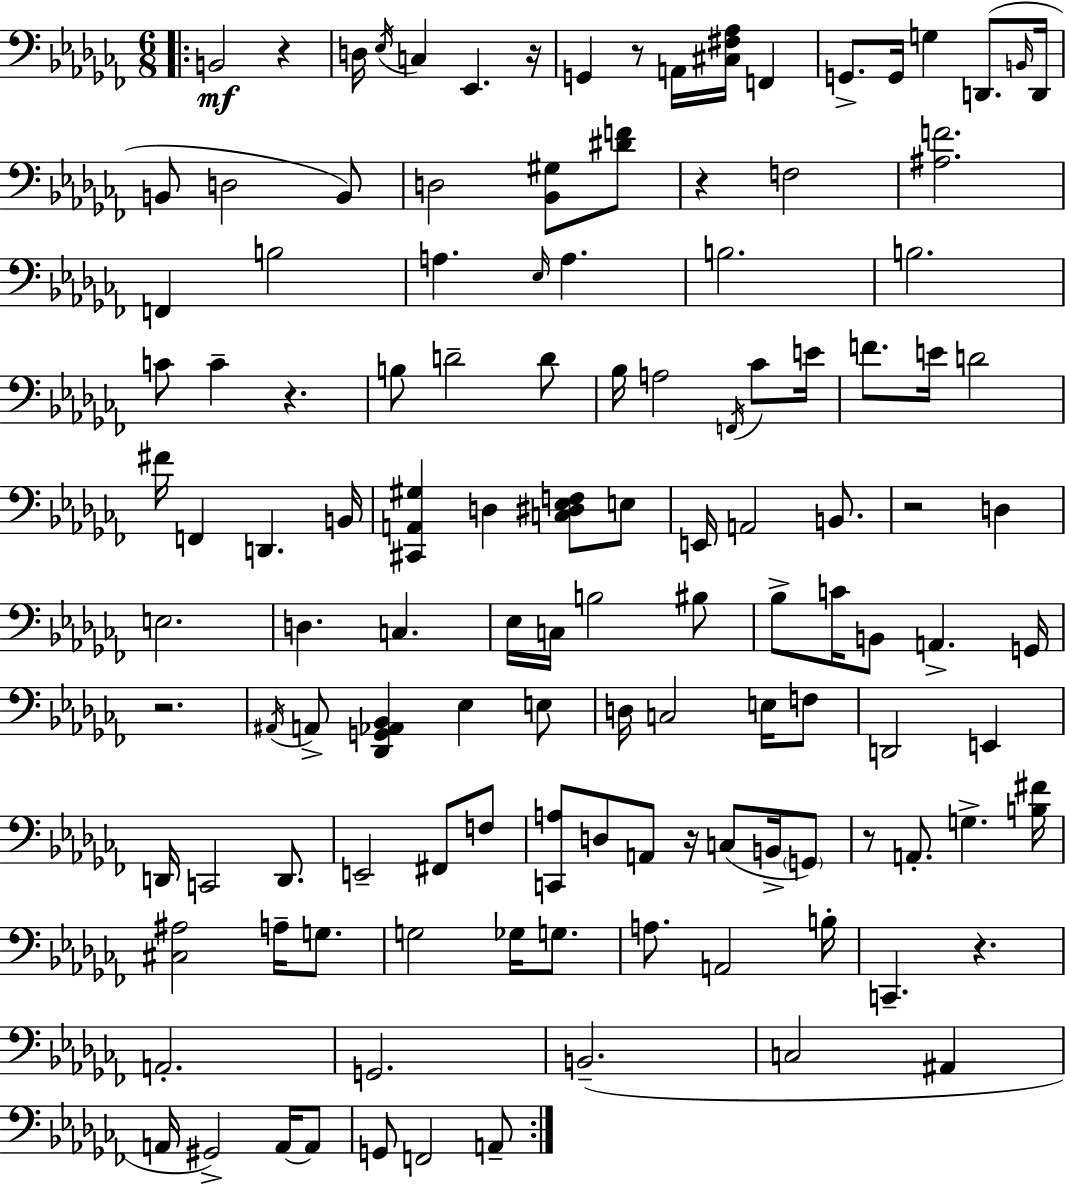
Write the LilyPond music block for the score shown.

{
  \clef bass
  \numericTimeSignature
  \time 6/8
  \key aes \minor
  \repeat volta 2 { \bar ".|:" b,2\mf r4 | d16 \acciaccatura { ees16 } c4 ees,4. r16 | g,4 r8 a,16 <cis fis aes>16 f,4 | g,8.-> g,16 g4 d,8.( \grace { b,16 } d,16 | \break b,8 d2 b,8) | d2 <bes, gis>8 <dis' f'>8 | r4 f2 | <ais f'>2. | \break f,4 b2 | a4. \grace { ees16 } a4. | b2. | b2. | \break c'8 c'4-- r4. | b8 d'2-- d'8 | bes16 a2 \acciaccatura { f,16 } ces'8 e'16 | f'8. e'16 d'2 | \break fis'16 f,4 d,4. b,16 | <cis, a, gis>4 d4 <c dis ees f>8 e8 | e,16 a,2 b,8. | r2 d4 | \break e2. | d4. c4. | ees16 c16 b2 bis8 | bes8-> c'16 b,8 a,4.-> g,16 | \break r2. | \acciaccatura { ais,16 } a,8-> <des, g, aes, bes,>4 ees4 e8 | d16 c2 e16 f8 | d,2 e,4 | \break d,16 c,2 d,8. | e,2-- fis,8 f8 | <c, a>8 d8 a,8 r16 c8( b,16-> \parenthesize g,8) | r8 a,8.-. g4.-> <b fis'>16 | \break <cis ais>2 a16-- g8. | g2 ges16 g8. | a8. a,2 b16-. | c,4.-- r4. | \break a,2.-. | g,2. | b,2.--( | c2 ais,4 | \break a,16 gis,2->) a,16~ a,8 | g,8 f,2 a,8-- | }
}